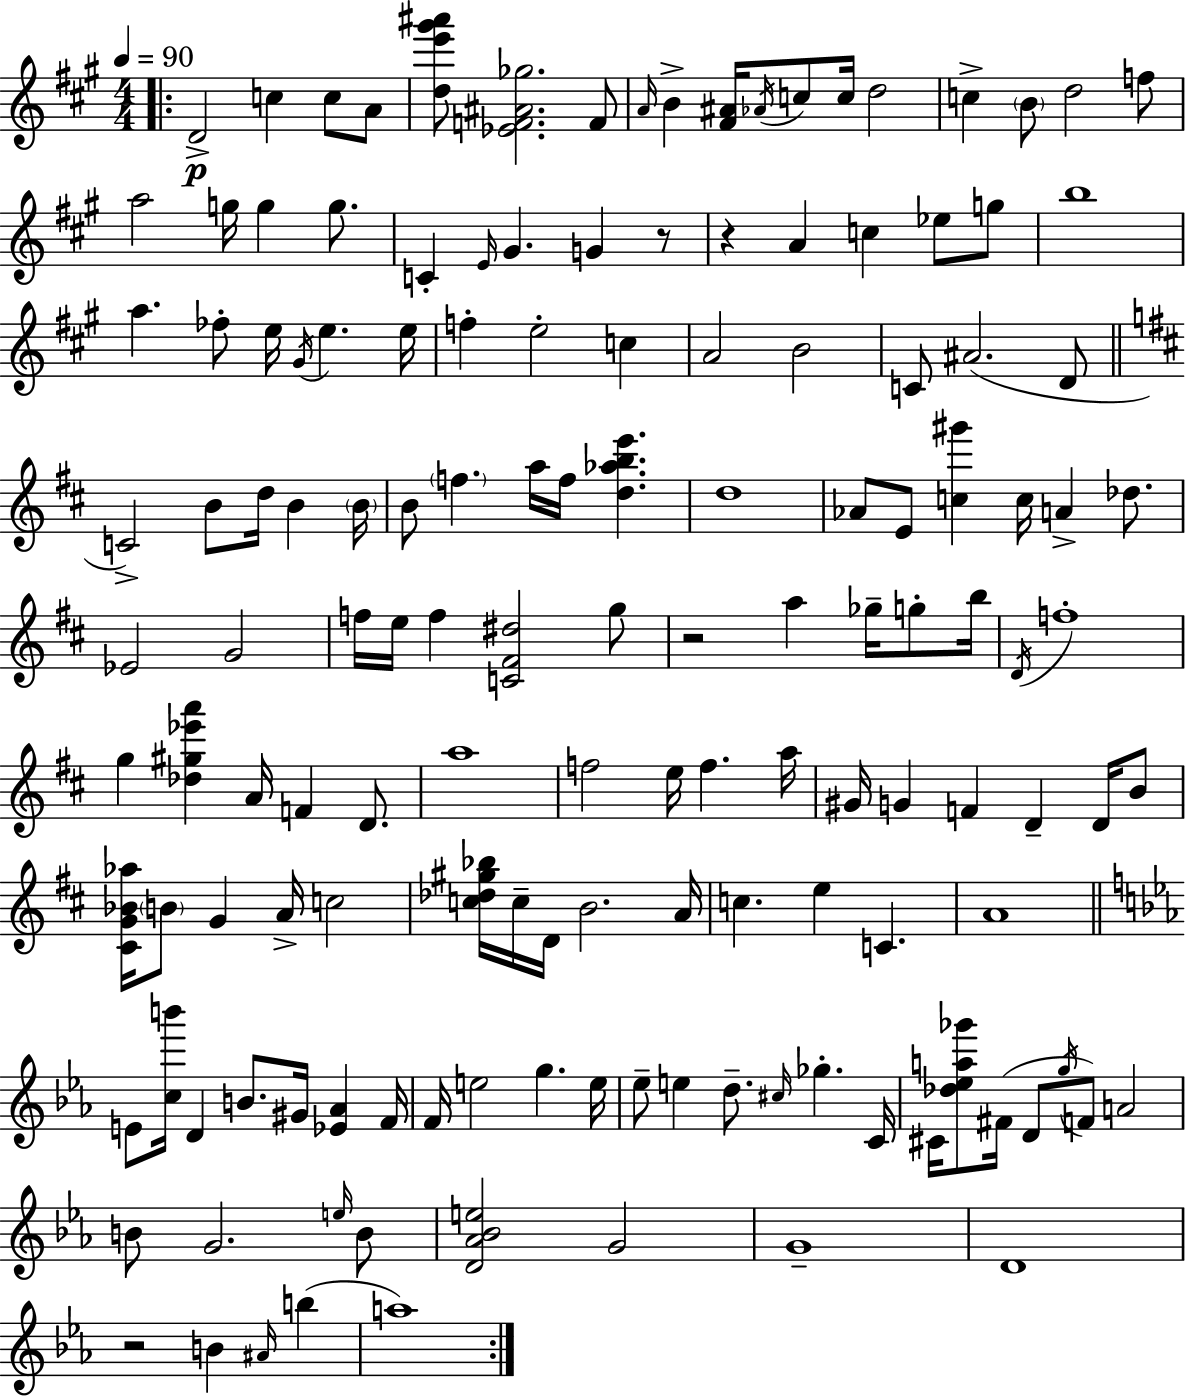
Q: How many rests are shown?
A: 4